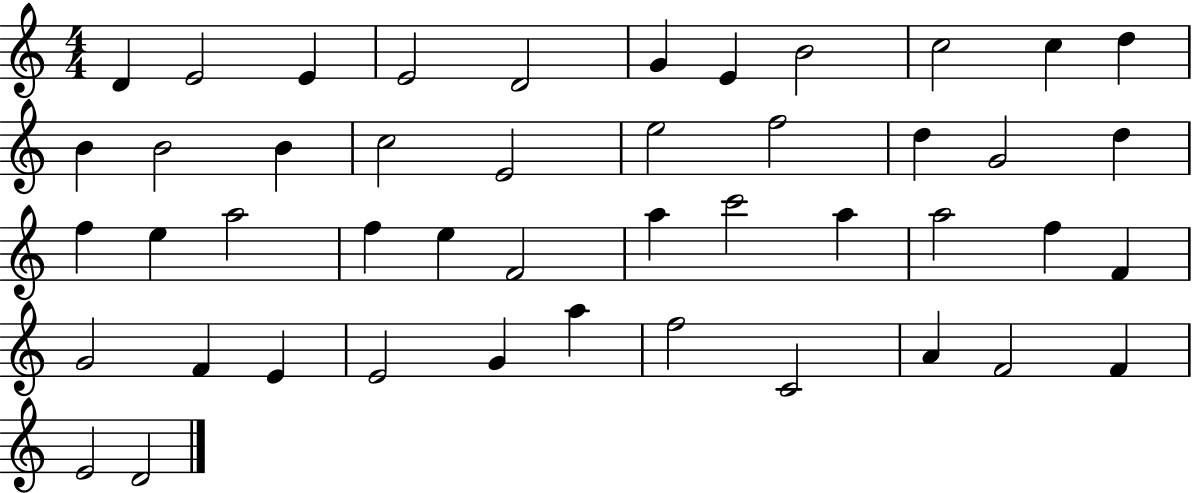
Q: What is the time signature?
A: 4/4